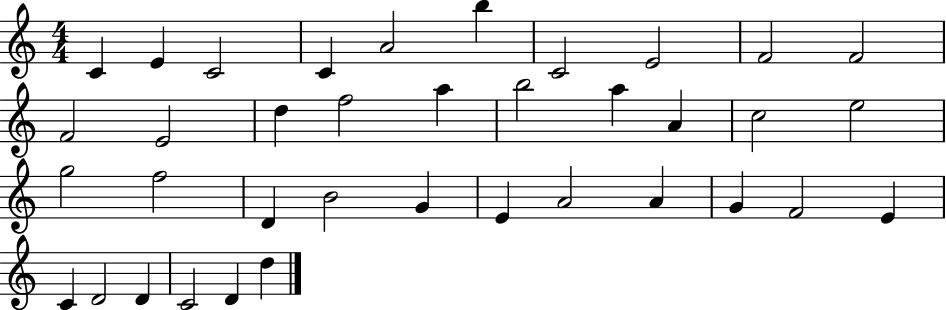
{
  \clef treble
  \numericTimeSignature
  \time 4/4
  \key c \major
  c'4 e'4 c'2 | c'4 a'2 b''4 | c'2 e'2 | f'2 f'2 | \break f'2 e'2 | d''4 f''2 a''4 | b''2 a''4 a'4 | c''2 e''2 | \break g''2 f''2 | d'4 b'2 g'4 | e'4 a'2 a'4 | g'4 f'2 e'4 | \break c'4 d'2 d'4 | c'2 d'4 d''4 | \bar "|."
}